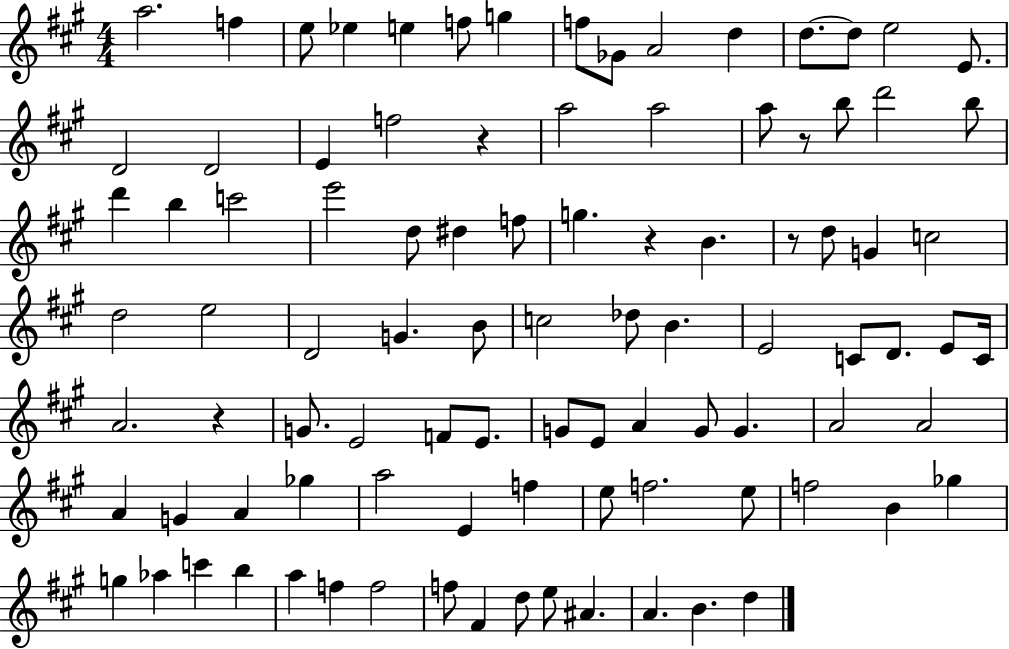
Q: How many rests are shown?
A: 5